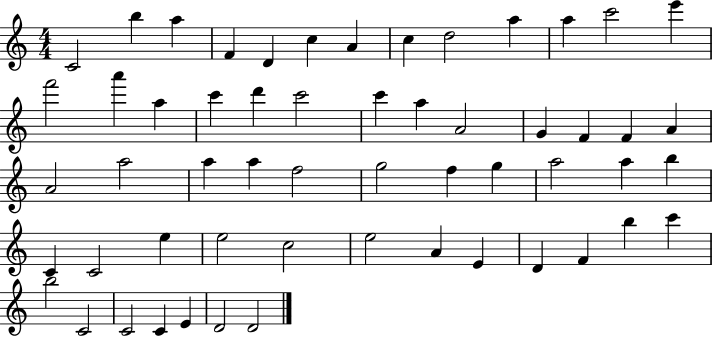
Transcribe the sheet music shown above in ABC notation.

X:1
T:
M:4/4
L:1/8
K:C
C4 b2 a2 | F2 D2 c2 A2 | c2 d4 a2 | a2 c'4 e'2 |
f'4 a'2 a2 | c'2 d'2 c'4 | c'2 a2 A4 | G2 F2 F2 A2 |
A4 a4 | a2 a2 f4 | g4 f2 g2 | a4 a2 b2 |
C2 C4 e2 | e4 c4 | e4 A2 E2 | D2 F2 b2 c'2 |
b4 C4 | C4 C2 E2 | D4 D4 |]